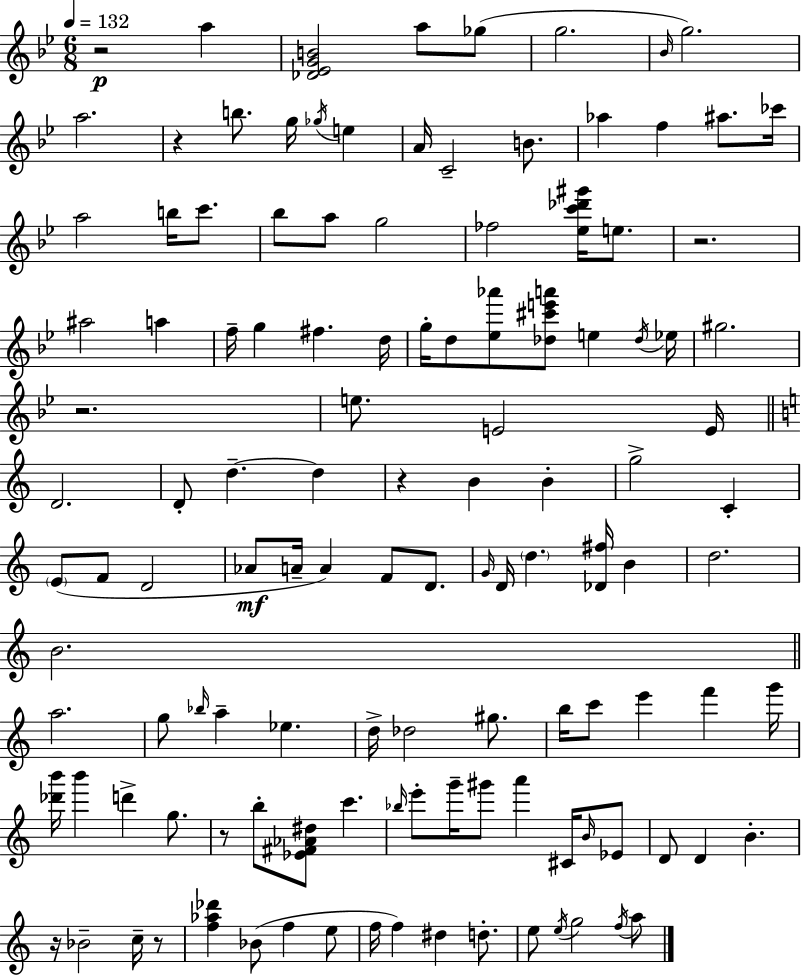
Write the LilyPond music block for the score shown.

{
  \clef treble
  \numericTimeSignature
  \time 6/8
  \key g \minor
  \tempo 4 = 132
  r2\p a''4 | <des' ees' g' b'>2 a''8 ges''8( | g''2. | \grace { bes'16 } g''2.) | \break a''2. | r4 b''8. g''16 \acciaccatura { ges''16 } e''4 | a'16 c'2-- b'8. | aes''4 f''4 ais''8. ces'''16 | \break a''2 b''16 c'''8. | bes''8 a''8 g''2 | fes''2 <ees'' c''' des''' gis'''>16 e''8. | r2. | \break ais''2 a''4 | f''16-- g''4 fis''4. d''16 | g''16-. d''8 <ees'' aes'''>8 <des'' cis''' e''' a'''>8 e''4 \acciaccatura { des''16 } ees''16 | gis''2. | \break r2. | e''8. e'2 e'16 | \bar "||" \break \key c \major d'2. | d'8-. d''4.--~ d''4 | r4 b'4 b'4-. | g''2-> c'4-. | \break \parenthesize e'8( f'8 d'2 | aes'8\mf a'16-- a'4) f'8 d'8. | \grace { g'16 } d'16 \parenthesize d''4. <des' fis''>16 b'4 | d''2. | \break b'2. | \bar "||" \break \key a \minor a''2. | g''8 \grace { bes''16 } a''4-- ees''4. | d''16-> des''2 gis''8. | b''16 c'''8 e'''4 f'''4 g'''16 | \break <des''' b'''>16 b'''4 d'''4-> g''8. | r8 b''8-. <ees' fis' aes' dis''>8 c'''4. | \grace { bes''16 } e'''8-. g'''16-- gis'''8 a'''4 cis'16 \grace { b'16 } ees'8 | d'8 d'4 b'4.-. | \break r16 bes'2-- c''16-- r8 | <f'' aes'' des'''>4 bes'8( f''4 e''8 | f''16 f''4) dis''4 d''8.-. | e''8 \acciaccatura { e''16 } g''2 \acciaccatura { f''16 } a''8 | \break \bar "|."
}